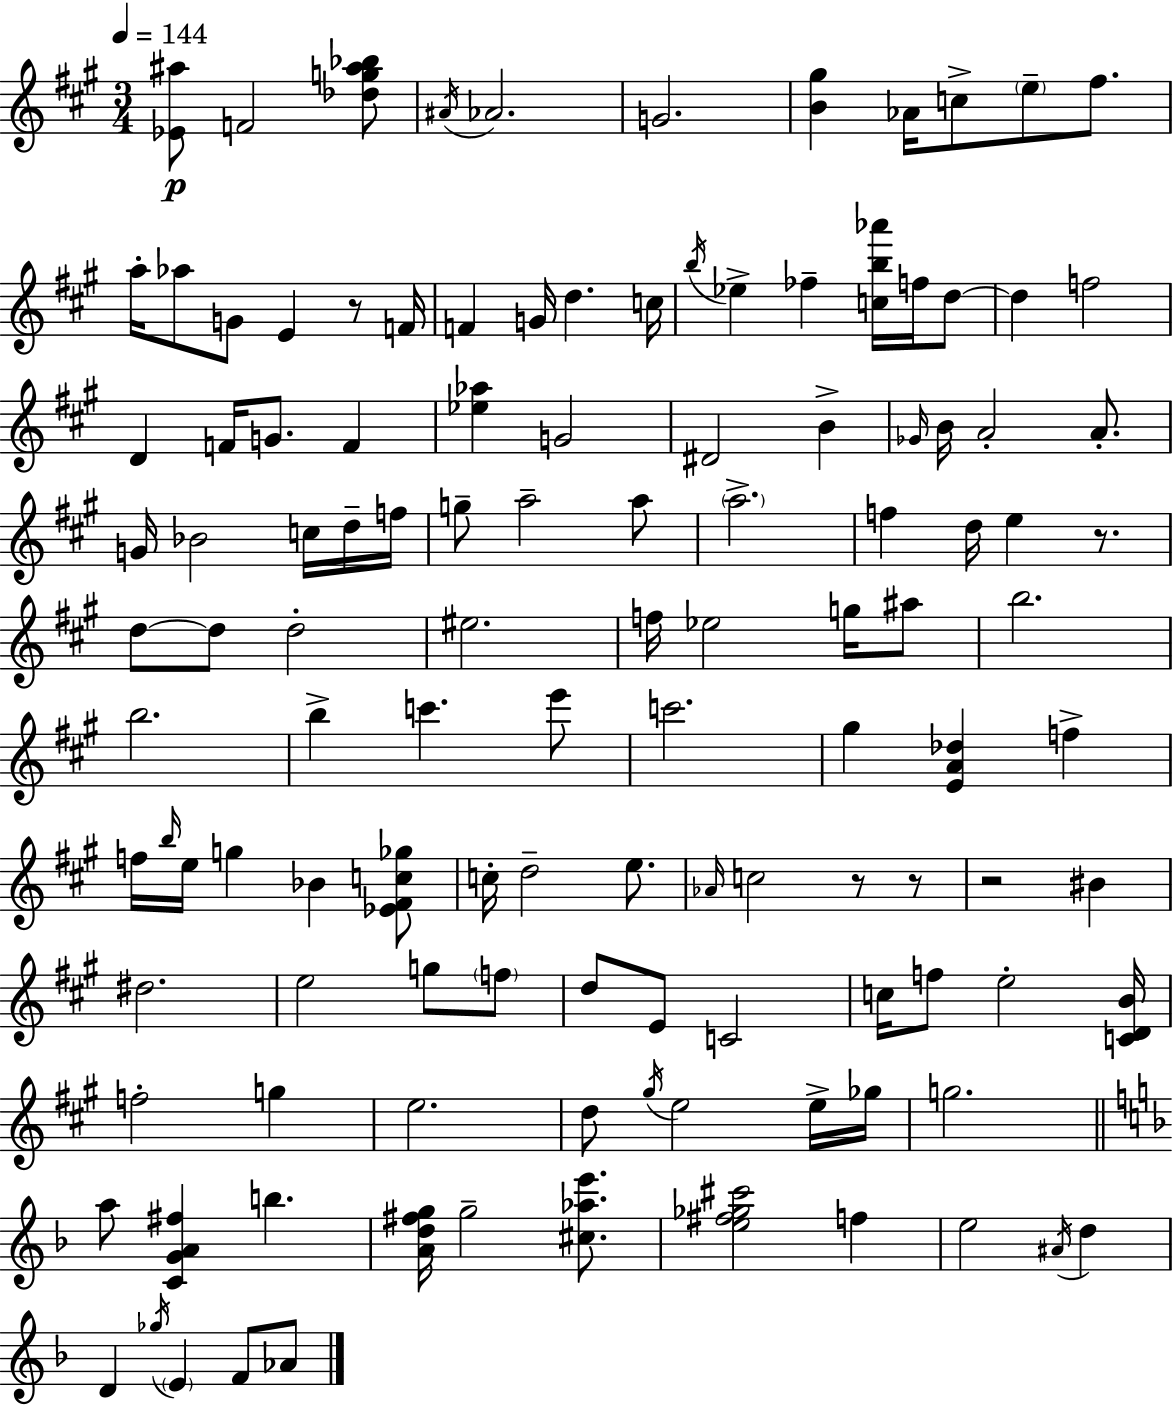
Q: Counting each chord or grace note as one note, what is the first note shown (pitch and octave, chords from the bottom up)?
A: [Eb4,A#5]